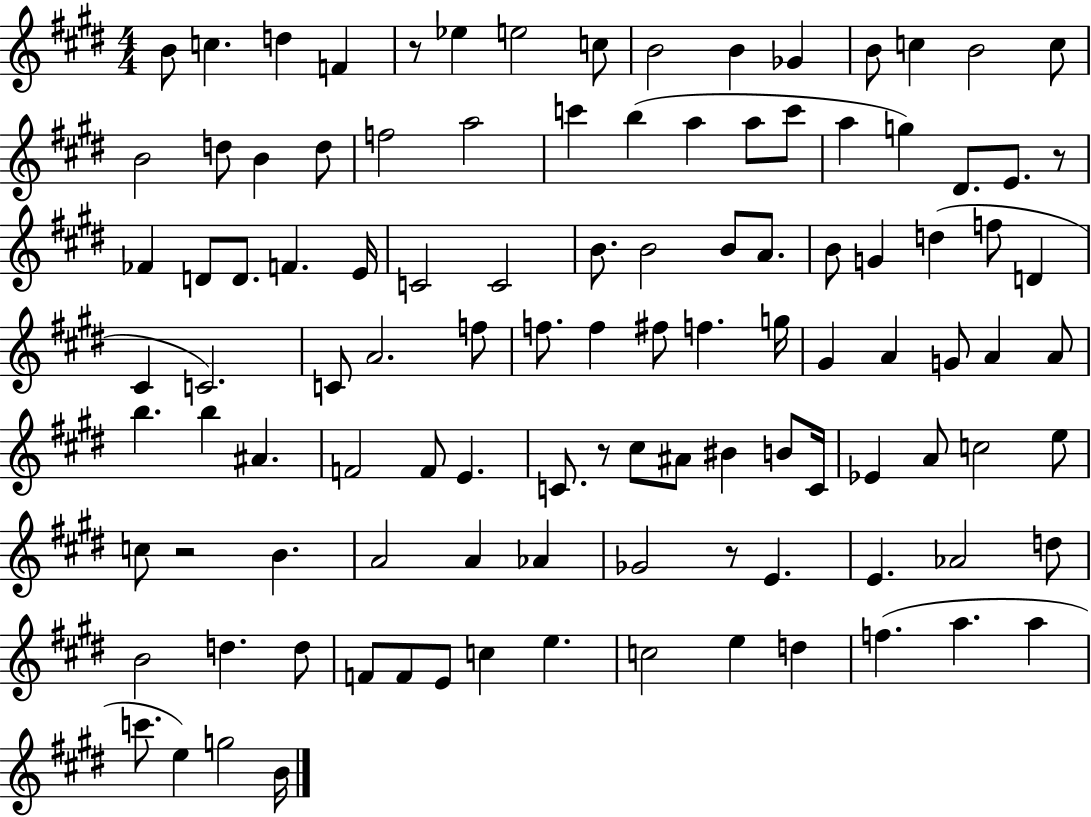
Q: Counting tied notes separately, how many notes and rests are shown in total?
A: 109